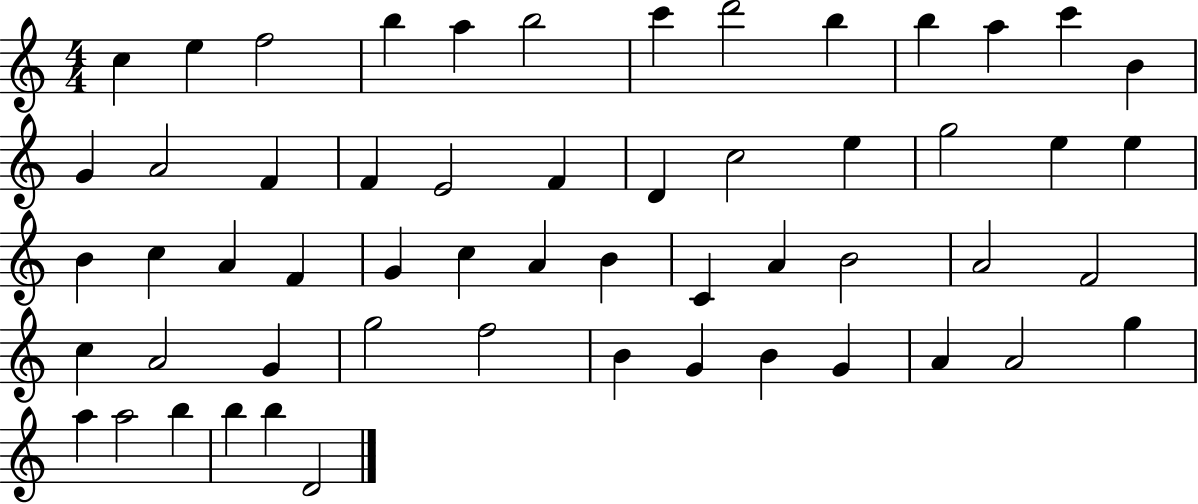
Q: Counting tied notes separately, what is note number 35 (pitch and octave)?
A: A4